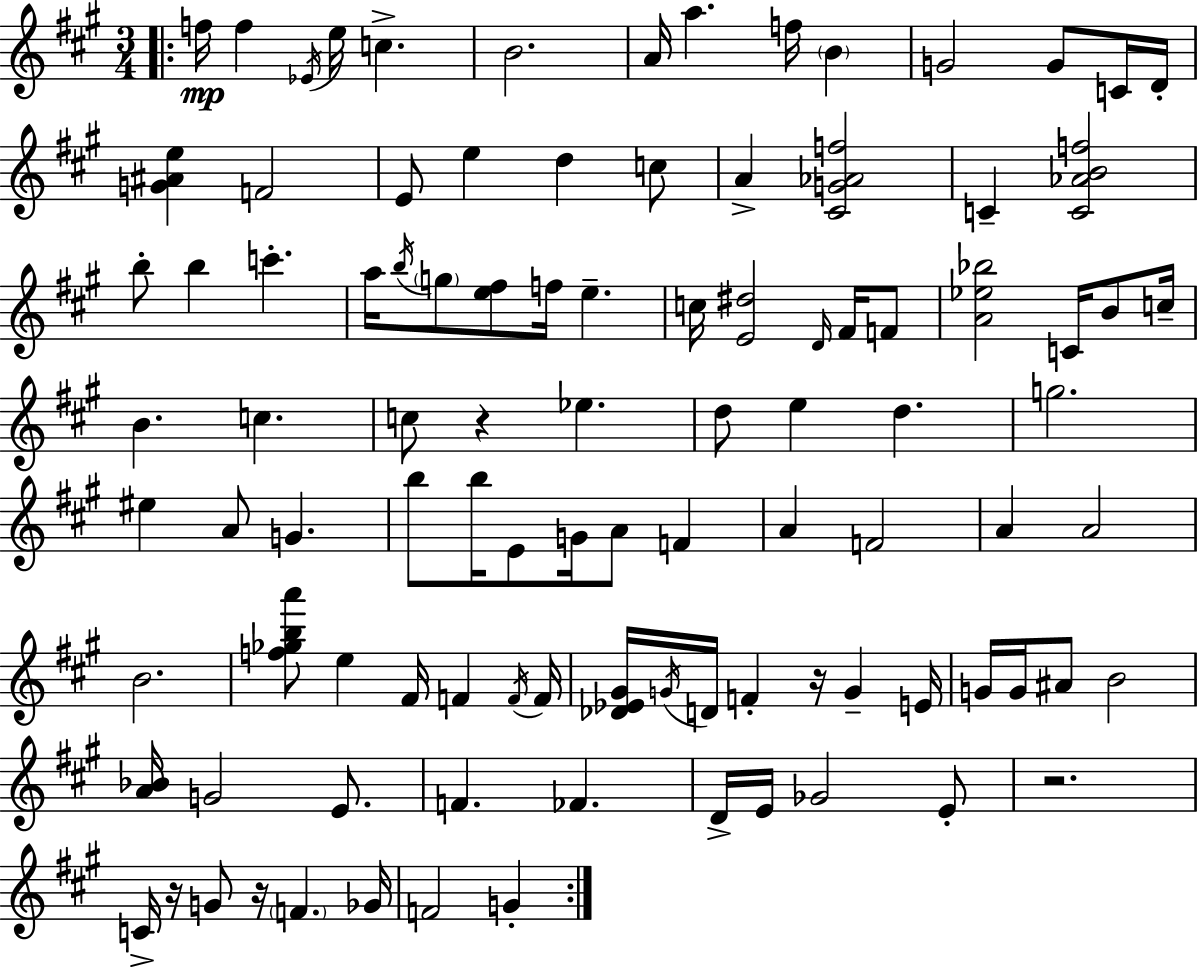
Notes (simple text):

F5/s F5/q {Eb4/s} E5/s C5/q. B4/h. A4/s A5/q. F5/s B4/q G4/h G4/e C4/s D4/s [G4,A#4,E5]/q F4/h E4/e E5/q D5/q C5/e A4/q [C#4,G4,Ab4,F5]/h C4/q [C4,Ab4,B4,F5]/h B5/e B5/q C6/q. A5/s {B5/s} G5/e [E5,F#5]/e F5/s E5/q. C5/s [E4,D#5]/h {D4/s} F#4/s F4/e [A4,Eb5,Bb5]/h C4/s B4/e C5/s B4/q. C5/q. C5/e R/q Eb5/q. D5/e E5/q D5/q. G5/h. E#5/q A4/e G4/q. B5/e B5/s E4/e G4/s A4/e F4/q A4/q F4/h A4/q A4/h B4/h. [F5,Gb5,B5,A6]/e E5/q F#4/s F4/q {F4/s} F4/s [Db4,Eb4,G#4]/s {G4/s} D4/s F4/q R/s G4/q E4/s G4/s G4/s A#4/e B4/h [A4,Bb4]/s G4/h E4/e. F4/q. Fb4/q. D4/s E4/s Gb4/h E4/e R/h. C4/s R/s G4/e R/s F4/q. Gb4/s F4/h G4/q